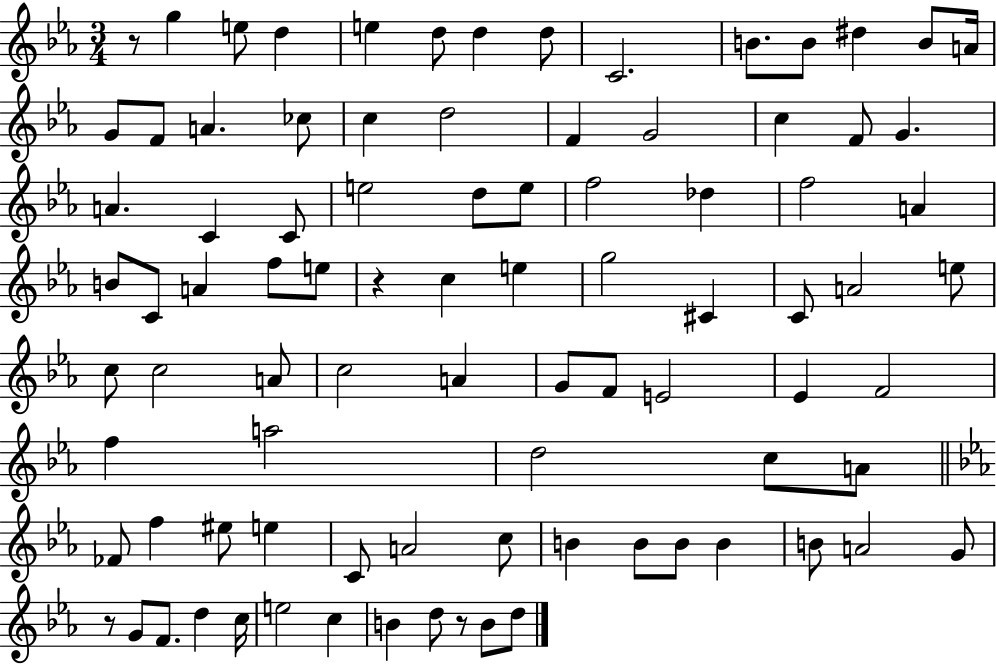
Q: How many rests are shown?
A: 4